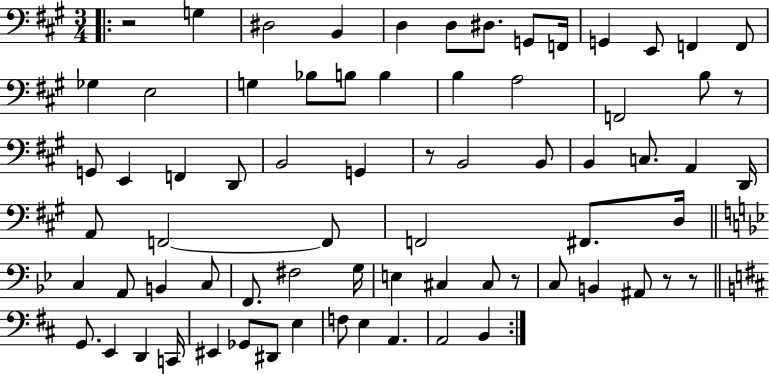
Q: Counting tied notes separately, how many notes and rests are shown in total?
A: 72